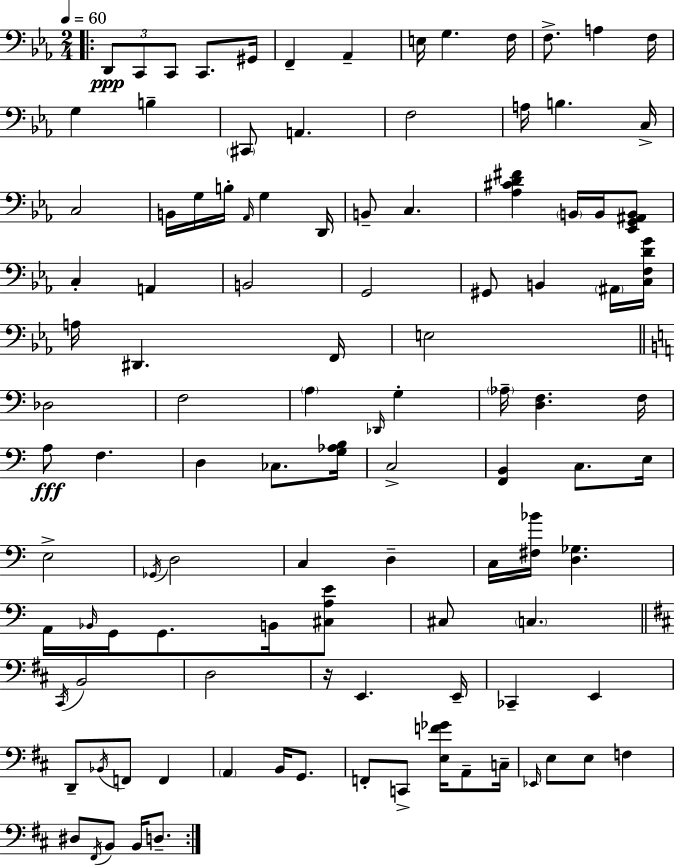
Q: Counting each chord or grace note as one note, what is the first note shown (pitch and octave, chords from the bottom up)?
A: D2